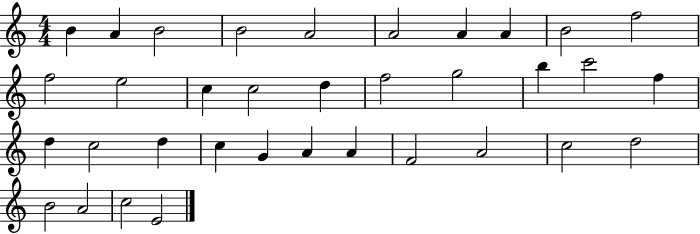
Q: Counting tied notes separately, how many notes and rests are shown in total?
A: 35